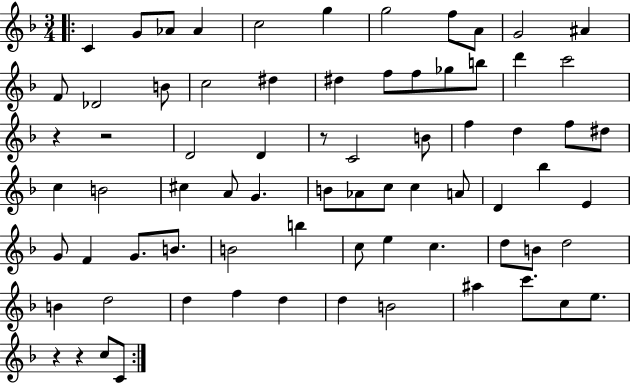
X:1
T:
M:3/4
L:1/8
K:F
|: C2 G _A _A2 | c4 g2 | g4 f A | G4 ^A2 |
F _D4 =B | c4 ^d2 | ^d2 f f _g =b | d'2 c'4 |
z2 z4 | D4 D2 | z C4 =B | f2 d2 f ^d |
c2 =B4 | ^c2 A G3 | =B _A c c2 =A | D2 b2 E2 |
G F2 G3/2 =B3/2 | =B4 =b2 | c e2 c3 | d =B d4 |
=B2 d4 | d2 f2 d2 | d2 =B4 | ^a2 c'3/2 c e3/2 |
z2 z2 c C :|